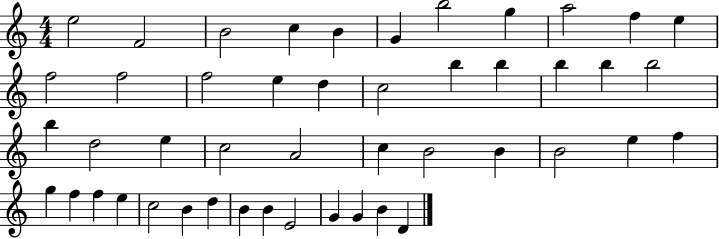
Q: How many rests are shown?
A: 0